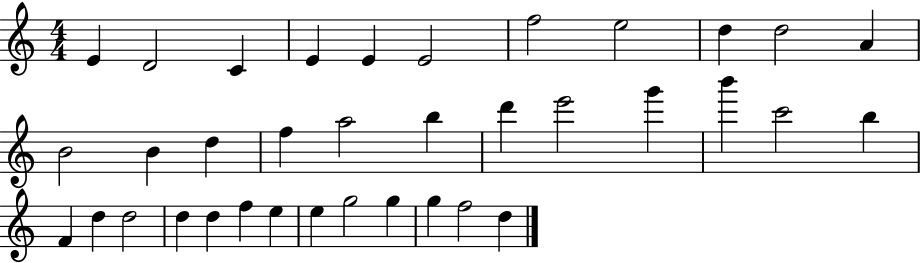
X:1
T:
M:4/4
L:1/8
K:C
E2 D4 C2 | E2 E2 E4 | f4 e4 | d2 d4 A2 |
B4 B2 d2 | f2 a4 b2 | d'2 e'4 g'2 | b'2 c'4 b2 |
F2 d2 d4 | d2 d2 f2 e2 | e2 g4 g2 | g2 f4 d2 |]